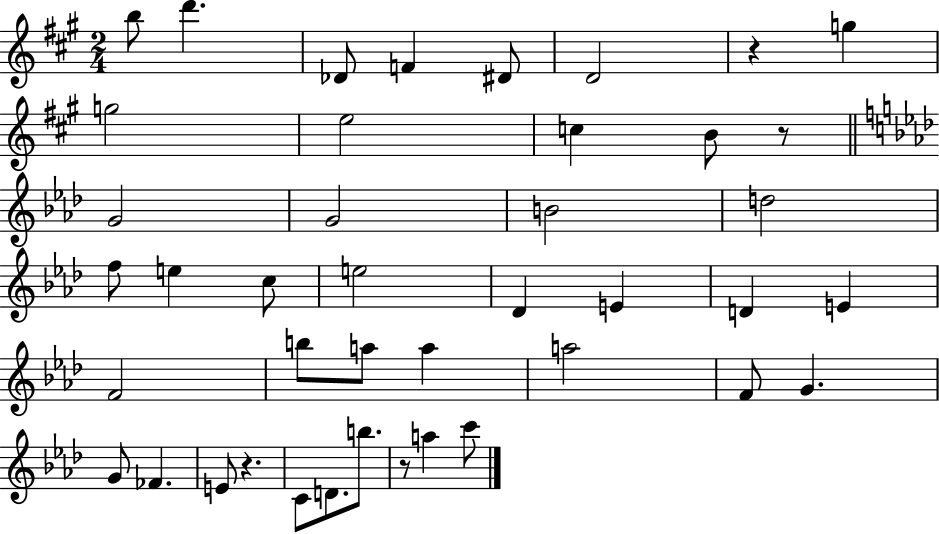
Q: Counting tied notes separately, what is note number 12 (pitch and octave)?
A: G4